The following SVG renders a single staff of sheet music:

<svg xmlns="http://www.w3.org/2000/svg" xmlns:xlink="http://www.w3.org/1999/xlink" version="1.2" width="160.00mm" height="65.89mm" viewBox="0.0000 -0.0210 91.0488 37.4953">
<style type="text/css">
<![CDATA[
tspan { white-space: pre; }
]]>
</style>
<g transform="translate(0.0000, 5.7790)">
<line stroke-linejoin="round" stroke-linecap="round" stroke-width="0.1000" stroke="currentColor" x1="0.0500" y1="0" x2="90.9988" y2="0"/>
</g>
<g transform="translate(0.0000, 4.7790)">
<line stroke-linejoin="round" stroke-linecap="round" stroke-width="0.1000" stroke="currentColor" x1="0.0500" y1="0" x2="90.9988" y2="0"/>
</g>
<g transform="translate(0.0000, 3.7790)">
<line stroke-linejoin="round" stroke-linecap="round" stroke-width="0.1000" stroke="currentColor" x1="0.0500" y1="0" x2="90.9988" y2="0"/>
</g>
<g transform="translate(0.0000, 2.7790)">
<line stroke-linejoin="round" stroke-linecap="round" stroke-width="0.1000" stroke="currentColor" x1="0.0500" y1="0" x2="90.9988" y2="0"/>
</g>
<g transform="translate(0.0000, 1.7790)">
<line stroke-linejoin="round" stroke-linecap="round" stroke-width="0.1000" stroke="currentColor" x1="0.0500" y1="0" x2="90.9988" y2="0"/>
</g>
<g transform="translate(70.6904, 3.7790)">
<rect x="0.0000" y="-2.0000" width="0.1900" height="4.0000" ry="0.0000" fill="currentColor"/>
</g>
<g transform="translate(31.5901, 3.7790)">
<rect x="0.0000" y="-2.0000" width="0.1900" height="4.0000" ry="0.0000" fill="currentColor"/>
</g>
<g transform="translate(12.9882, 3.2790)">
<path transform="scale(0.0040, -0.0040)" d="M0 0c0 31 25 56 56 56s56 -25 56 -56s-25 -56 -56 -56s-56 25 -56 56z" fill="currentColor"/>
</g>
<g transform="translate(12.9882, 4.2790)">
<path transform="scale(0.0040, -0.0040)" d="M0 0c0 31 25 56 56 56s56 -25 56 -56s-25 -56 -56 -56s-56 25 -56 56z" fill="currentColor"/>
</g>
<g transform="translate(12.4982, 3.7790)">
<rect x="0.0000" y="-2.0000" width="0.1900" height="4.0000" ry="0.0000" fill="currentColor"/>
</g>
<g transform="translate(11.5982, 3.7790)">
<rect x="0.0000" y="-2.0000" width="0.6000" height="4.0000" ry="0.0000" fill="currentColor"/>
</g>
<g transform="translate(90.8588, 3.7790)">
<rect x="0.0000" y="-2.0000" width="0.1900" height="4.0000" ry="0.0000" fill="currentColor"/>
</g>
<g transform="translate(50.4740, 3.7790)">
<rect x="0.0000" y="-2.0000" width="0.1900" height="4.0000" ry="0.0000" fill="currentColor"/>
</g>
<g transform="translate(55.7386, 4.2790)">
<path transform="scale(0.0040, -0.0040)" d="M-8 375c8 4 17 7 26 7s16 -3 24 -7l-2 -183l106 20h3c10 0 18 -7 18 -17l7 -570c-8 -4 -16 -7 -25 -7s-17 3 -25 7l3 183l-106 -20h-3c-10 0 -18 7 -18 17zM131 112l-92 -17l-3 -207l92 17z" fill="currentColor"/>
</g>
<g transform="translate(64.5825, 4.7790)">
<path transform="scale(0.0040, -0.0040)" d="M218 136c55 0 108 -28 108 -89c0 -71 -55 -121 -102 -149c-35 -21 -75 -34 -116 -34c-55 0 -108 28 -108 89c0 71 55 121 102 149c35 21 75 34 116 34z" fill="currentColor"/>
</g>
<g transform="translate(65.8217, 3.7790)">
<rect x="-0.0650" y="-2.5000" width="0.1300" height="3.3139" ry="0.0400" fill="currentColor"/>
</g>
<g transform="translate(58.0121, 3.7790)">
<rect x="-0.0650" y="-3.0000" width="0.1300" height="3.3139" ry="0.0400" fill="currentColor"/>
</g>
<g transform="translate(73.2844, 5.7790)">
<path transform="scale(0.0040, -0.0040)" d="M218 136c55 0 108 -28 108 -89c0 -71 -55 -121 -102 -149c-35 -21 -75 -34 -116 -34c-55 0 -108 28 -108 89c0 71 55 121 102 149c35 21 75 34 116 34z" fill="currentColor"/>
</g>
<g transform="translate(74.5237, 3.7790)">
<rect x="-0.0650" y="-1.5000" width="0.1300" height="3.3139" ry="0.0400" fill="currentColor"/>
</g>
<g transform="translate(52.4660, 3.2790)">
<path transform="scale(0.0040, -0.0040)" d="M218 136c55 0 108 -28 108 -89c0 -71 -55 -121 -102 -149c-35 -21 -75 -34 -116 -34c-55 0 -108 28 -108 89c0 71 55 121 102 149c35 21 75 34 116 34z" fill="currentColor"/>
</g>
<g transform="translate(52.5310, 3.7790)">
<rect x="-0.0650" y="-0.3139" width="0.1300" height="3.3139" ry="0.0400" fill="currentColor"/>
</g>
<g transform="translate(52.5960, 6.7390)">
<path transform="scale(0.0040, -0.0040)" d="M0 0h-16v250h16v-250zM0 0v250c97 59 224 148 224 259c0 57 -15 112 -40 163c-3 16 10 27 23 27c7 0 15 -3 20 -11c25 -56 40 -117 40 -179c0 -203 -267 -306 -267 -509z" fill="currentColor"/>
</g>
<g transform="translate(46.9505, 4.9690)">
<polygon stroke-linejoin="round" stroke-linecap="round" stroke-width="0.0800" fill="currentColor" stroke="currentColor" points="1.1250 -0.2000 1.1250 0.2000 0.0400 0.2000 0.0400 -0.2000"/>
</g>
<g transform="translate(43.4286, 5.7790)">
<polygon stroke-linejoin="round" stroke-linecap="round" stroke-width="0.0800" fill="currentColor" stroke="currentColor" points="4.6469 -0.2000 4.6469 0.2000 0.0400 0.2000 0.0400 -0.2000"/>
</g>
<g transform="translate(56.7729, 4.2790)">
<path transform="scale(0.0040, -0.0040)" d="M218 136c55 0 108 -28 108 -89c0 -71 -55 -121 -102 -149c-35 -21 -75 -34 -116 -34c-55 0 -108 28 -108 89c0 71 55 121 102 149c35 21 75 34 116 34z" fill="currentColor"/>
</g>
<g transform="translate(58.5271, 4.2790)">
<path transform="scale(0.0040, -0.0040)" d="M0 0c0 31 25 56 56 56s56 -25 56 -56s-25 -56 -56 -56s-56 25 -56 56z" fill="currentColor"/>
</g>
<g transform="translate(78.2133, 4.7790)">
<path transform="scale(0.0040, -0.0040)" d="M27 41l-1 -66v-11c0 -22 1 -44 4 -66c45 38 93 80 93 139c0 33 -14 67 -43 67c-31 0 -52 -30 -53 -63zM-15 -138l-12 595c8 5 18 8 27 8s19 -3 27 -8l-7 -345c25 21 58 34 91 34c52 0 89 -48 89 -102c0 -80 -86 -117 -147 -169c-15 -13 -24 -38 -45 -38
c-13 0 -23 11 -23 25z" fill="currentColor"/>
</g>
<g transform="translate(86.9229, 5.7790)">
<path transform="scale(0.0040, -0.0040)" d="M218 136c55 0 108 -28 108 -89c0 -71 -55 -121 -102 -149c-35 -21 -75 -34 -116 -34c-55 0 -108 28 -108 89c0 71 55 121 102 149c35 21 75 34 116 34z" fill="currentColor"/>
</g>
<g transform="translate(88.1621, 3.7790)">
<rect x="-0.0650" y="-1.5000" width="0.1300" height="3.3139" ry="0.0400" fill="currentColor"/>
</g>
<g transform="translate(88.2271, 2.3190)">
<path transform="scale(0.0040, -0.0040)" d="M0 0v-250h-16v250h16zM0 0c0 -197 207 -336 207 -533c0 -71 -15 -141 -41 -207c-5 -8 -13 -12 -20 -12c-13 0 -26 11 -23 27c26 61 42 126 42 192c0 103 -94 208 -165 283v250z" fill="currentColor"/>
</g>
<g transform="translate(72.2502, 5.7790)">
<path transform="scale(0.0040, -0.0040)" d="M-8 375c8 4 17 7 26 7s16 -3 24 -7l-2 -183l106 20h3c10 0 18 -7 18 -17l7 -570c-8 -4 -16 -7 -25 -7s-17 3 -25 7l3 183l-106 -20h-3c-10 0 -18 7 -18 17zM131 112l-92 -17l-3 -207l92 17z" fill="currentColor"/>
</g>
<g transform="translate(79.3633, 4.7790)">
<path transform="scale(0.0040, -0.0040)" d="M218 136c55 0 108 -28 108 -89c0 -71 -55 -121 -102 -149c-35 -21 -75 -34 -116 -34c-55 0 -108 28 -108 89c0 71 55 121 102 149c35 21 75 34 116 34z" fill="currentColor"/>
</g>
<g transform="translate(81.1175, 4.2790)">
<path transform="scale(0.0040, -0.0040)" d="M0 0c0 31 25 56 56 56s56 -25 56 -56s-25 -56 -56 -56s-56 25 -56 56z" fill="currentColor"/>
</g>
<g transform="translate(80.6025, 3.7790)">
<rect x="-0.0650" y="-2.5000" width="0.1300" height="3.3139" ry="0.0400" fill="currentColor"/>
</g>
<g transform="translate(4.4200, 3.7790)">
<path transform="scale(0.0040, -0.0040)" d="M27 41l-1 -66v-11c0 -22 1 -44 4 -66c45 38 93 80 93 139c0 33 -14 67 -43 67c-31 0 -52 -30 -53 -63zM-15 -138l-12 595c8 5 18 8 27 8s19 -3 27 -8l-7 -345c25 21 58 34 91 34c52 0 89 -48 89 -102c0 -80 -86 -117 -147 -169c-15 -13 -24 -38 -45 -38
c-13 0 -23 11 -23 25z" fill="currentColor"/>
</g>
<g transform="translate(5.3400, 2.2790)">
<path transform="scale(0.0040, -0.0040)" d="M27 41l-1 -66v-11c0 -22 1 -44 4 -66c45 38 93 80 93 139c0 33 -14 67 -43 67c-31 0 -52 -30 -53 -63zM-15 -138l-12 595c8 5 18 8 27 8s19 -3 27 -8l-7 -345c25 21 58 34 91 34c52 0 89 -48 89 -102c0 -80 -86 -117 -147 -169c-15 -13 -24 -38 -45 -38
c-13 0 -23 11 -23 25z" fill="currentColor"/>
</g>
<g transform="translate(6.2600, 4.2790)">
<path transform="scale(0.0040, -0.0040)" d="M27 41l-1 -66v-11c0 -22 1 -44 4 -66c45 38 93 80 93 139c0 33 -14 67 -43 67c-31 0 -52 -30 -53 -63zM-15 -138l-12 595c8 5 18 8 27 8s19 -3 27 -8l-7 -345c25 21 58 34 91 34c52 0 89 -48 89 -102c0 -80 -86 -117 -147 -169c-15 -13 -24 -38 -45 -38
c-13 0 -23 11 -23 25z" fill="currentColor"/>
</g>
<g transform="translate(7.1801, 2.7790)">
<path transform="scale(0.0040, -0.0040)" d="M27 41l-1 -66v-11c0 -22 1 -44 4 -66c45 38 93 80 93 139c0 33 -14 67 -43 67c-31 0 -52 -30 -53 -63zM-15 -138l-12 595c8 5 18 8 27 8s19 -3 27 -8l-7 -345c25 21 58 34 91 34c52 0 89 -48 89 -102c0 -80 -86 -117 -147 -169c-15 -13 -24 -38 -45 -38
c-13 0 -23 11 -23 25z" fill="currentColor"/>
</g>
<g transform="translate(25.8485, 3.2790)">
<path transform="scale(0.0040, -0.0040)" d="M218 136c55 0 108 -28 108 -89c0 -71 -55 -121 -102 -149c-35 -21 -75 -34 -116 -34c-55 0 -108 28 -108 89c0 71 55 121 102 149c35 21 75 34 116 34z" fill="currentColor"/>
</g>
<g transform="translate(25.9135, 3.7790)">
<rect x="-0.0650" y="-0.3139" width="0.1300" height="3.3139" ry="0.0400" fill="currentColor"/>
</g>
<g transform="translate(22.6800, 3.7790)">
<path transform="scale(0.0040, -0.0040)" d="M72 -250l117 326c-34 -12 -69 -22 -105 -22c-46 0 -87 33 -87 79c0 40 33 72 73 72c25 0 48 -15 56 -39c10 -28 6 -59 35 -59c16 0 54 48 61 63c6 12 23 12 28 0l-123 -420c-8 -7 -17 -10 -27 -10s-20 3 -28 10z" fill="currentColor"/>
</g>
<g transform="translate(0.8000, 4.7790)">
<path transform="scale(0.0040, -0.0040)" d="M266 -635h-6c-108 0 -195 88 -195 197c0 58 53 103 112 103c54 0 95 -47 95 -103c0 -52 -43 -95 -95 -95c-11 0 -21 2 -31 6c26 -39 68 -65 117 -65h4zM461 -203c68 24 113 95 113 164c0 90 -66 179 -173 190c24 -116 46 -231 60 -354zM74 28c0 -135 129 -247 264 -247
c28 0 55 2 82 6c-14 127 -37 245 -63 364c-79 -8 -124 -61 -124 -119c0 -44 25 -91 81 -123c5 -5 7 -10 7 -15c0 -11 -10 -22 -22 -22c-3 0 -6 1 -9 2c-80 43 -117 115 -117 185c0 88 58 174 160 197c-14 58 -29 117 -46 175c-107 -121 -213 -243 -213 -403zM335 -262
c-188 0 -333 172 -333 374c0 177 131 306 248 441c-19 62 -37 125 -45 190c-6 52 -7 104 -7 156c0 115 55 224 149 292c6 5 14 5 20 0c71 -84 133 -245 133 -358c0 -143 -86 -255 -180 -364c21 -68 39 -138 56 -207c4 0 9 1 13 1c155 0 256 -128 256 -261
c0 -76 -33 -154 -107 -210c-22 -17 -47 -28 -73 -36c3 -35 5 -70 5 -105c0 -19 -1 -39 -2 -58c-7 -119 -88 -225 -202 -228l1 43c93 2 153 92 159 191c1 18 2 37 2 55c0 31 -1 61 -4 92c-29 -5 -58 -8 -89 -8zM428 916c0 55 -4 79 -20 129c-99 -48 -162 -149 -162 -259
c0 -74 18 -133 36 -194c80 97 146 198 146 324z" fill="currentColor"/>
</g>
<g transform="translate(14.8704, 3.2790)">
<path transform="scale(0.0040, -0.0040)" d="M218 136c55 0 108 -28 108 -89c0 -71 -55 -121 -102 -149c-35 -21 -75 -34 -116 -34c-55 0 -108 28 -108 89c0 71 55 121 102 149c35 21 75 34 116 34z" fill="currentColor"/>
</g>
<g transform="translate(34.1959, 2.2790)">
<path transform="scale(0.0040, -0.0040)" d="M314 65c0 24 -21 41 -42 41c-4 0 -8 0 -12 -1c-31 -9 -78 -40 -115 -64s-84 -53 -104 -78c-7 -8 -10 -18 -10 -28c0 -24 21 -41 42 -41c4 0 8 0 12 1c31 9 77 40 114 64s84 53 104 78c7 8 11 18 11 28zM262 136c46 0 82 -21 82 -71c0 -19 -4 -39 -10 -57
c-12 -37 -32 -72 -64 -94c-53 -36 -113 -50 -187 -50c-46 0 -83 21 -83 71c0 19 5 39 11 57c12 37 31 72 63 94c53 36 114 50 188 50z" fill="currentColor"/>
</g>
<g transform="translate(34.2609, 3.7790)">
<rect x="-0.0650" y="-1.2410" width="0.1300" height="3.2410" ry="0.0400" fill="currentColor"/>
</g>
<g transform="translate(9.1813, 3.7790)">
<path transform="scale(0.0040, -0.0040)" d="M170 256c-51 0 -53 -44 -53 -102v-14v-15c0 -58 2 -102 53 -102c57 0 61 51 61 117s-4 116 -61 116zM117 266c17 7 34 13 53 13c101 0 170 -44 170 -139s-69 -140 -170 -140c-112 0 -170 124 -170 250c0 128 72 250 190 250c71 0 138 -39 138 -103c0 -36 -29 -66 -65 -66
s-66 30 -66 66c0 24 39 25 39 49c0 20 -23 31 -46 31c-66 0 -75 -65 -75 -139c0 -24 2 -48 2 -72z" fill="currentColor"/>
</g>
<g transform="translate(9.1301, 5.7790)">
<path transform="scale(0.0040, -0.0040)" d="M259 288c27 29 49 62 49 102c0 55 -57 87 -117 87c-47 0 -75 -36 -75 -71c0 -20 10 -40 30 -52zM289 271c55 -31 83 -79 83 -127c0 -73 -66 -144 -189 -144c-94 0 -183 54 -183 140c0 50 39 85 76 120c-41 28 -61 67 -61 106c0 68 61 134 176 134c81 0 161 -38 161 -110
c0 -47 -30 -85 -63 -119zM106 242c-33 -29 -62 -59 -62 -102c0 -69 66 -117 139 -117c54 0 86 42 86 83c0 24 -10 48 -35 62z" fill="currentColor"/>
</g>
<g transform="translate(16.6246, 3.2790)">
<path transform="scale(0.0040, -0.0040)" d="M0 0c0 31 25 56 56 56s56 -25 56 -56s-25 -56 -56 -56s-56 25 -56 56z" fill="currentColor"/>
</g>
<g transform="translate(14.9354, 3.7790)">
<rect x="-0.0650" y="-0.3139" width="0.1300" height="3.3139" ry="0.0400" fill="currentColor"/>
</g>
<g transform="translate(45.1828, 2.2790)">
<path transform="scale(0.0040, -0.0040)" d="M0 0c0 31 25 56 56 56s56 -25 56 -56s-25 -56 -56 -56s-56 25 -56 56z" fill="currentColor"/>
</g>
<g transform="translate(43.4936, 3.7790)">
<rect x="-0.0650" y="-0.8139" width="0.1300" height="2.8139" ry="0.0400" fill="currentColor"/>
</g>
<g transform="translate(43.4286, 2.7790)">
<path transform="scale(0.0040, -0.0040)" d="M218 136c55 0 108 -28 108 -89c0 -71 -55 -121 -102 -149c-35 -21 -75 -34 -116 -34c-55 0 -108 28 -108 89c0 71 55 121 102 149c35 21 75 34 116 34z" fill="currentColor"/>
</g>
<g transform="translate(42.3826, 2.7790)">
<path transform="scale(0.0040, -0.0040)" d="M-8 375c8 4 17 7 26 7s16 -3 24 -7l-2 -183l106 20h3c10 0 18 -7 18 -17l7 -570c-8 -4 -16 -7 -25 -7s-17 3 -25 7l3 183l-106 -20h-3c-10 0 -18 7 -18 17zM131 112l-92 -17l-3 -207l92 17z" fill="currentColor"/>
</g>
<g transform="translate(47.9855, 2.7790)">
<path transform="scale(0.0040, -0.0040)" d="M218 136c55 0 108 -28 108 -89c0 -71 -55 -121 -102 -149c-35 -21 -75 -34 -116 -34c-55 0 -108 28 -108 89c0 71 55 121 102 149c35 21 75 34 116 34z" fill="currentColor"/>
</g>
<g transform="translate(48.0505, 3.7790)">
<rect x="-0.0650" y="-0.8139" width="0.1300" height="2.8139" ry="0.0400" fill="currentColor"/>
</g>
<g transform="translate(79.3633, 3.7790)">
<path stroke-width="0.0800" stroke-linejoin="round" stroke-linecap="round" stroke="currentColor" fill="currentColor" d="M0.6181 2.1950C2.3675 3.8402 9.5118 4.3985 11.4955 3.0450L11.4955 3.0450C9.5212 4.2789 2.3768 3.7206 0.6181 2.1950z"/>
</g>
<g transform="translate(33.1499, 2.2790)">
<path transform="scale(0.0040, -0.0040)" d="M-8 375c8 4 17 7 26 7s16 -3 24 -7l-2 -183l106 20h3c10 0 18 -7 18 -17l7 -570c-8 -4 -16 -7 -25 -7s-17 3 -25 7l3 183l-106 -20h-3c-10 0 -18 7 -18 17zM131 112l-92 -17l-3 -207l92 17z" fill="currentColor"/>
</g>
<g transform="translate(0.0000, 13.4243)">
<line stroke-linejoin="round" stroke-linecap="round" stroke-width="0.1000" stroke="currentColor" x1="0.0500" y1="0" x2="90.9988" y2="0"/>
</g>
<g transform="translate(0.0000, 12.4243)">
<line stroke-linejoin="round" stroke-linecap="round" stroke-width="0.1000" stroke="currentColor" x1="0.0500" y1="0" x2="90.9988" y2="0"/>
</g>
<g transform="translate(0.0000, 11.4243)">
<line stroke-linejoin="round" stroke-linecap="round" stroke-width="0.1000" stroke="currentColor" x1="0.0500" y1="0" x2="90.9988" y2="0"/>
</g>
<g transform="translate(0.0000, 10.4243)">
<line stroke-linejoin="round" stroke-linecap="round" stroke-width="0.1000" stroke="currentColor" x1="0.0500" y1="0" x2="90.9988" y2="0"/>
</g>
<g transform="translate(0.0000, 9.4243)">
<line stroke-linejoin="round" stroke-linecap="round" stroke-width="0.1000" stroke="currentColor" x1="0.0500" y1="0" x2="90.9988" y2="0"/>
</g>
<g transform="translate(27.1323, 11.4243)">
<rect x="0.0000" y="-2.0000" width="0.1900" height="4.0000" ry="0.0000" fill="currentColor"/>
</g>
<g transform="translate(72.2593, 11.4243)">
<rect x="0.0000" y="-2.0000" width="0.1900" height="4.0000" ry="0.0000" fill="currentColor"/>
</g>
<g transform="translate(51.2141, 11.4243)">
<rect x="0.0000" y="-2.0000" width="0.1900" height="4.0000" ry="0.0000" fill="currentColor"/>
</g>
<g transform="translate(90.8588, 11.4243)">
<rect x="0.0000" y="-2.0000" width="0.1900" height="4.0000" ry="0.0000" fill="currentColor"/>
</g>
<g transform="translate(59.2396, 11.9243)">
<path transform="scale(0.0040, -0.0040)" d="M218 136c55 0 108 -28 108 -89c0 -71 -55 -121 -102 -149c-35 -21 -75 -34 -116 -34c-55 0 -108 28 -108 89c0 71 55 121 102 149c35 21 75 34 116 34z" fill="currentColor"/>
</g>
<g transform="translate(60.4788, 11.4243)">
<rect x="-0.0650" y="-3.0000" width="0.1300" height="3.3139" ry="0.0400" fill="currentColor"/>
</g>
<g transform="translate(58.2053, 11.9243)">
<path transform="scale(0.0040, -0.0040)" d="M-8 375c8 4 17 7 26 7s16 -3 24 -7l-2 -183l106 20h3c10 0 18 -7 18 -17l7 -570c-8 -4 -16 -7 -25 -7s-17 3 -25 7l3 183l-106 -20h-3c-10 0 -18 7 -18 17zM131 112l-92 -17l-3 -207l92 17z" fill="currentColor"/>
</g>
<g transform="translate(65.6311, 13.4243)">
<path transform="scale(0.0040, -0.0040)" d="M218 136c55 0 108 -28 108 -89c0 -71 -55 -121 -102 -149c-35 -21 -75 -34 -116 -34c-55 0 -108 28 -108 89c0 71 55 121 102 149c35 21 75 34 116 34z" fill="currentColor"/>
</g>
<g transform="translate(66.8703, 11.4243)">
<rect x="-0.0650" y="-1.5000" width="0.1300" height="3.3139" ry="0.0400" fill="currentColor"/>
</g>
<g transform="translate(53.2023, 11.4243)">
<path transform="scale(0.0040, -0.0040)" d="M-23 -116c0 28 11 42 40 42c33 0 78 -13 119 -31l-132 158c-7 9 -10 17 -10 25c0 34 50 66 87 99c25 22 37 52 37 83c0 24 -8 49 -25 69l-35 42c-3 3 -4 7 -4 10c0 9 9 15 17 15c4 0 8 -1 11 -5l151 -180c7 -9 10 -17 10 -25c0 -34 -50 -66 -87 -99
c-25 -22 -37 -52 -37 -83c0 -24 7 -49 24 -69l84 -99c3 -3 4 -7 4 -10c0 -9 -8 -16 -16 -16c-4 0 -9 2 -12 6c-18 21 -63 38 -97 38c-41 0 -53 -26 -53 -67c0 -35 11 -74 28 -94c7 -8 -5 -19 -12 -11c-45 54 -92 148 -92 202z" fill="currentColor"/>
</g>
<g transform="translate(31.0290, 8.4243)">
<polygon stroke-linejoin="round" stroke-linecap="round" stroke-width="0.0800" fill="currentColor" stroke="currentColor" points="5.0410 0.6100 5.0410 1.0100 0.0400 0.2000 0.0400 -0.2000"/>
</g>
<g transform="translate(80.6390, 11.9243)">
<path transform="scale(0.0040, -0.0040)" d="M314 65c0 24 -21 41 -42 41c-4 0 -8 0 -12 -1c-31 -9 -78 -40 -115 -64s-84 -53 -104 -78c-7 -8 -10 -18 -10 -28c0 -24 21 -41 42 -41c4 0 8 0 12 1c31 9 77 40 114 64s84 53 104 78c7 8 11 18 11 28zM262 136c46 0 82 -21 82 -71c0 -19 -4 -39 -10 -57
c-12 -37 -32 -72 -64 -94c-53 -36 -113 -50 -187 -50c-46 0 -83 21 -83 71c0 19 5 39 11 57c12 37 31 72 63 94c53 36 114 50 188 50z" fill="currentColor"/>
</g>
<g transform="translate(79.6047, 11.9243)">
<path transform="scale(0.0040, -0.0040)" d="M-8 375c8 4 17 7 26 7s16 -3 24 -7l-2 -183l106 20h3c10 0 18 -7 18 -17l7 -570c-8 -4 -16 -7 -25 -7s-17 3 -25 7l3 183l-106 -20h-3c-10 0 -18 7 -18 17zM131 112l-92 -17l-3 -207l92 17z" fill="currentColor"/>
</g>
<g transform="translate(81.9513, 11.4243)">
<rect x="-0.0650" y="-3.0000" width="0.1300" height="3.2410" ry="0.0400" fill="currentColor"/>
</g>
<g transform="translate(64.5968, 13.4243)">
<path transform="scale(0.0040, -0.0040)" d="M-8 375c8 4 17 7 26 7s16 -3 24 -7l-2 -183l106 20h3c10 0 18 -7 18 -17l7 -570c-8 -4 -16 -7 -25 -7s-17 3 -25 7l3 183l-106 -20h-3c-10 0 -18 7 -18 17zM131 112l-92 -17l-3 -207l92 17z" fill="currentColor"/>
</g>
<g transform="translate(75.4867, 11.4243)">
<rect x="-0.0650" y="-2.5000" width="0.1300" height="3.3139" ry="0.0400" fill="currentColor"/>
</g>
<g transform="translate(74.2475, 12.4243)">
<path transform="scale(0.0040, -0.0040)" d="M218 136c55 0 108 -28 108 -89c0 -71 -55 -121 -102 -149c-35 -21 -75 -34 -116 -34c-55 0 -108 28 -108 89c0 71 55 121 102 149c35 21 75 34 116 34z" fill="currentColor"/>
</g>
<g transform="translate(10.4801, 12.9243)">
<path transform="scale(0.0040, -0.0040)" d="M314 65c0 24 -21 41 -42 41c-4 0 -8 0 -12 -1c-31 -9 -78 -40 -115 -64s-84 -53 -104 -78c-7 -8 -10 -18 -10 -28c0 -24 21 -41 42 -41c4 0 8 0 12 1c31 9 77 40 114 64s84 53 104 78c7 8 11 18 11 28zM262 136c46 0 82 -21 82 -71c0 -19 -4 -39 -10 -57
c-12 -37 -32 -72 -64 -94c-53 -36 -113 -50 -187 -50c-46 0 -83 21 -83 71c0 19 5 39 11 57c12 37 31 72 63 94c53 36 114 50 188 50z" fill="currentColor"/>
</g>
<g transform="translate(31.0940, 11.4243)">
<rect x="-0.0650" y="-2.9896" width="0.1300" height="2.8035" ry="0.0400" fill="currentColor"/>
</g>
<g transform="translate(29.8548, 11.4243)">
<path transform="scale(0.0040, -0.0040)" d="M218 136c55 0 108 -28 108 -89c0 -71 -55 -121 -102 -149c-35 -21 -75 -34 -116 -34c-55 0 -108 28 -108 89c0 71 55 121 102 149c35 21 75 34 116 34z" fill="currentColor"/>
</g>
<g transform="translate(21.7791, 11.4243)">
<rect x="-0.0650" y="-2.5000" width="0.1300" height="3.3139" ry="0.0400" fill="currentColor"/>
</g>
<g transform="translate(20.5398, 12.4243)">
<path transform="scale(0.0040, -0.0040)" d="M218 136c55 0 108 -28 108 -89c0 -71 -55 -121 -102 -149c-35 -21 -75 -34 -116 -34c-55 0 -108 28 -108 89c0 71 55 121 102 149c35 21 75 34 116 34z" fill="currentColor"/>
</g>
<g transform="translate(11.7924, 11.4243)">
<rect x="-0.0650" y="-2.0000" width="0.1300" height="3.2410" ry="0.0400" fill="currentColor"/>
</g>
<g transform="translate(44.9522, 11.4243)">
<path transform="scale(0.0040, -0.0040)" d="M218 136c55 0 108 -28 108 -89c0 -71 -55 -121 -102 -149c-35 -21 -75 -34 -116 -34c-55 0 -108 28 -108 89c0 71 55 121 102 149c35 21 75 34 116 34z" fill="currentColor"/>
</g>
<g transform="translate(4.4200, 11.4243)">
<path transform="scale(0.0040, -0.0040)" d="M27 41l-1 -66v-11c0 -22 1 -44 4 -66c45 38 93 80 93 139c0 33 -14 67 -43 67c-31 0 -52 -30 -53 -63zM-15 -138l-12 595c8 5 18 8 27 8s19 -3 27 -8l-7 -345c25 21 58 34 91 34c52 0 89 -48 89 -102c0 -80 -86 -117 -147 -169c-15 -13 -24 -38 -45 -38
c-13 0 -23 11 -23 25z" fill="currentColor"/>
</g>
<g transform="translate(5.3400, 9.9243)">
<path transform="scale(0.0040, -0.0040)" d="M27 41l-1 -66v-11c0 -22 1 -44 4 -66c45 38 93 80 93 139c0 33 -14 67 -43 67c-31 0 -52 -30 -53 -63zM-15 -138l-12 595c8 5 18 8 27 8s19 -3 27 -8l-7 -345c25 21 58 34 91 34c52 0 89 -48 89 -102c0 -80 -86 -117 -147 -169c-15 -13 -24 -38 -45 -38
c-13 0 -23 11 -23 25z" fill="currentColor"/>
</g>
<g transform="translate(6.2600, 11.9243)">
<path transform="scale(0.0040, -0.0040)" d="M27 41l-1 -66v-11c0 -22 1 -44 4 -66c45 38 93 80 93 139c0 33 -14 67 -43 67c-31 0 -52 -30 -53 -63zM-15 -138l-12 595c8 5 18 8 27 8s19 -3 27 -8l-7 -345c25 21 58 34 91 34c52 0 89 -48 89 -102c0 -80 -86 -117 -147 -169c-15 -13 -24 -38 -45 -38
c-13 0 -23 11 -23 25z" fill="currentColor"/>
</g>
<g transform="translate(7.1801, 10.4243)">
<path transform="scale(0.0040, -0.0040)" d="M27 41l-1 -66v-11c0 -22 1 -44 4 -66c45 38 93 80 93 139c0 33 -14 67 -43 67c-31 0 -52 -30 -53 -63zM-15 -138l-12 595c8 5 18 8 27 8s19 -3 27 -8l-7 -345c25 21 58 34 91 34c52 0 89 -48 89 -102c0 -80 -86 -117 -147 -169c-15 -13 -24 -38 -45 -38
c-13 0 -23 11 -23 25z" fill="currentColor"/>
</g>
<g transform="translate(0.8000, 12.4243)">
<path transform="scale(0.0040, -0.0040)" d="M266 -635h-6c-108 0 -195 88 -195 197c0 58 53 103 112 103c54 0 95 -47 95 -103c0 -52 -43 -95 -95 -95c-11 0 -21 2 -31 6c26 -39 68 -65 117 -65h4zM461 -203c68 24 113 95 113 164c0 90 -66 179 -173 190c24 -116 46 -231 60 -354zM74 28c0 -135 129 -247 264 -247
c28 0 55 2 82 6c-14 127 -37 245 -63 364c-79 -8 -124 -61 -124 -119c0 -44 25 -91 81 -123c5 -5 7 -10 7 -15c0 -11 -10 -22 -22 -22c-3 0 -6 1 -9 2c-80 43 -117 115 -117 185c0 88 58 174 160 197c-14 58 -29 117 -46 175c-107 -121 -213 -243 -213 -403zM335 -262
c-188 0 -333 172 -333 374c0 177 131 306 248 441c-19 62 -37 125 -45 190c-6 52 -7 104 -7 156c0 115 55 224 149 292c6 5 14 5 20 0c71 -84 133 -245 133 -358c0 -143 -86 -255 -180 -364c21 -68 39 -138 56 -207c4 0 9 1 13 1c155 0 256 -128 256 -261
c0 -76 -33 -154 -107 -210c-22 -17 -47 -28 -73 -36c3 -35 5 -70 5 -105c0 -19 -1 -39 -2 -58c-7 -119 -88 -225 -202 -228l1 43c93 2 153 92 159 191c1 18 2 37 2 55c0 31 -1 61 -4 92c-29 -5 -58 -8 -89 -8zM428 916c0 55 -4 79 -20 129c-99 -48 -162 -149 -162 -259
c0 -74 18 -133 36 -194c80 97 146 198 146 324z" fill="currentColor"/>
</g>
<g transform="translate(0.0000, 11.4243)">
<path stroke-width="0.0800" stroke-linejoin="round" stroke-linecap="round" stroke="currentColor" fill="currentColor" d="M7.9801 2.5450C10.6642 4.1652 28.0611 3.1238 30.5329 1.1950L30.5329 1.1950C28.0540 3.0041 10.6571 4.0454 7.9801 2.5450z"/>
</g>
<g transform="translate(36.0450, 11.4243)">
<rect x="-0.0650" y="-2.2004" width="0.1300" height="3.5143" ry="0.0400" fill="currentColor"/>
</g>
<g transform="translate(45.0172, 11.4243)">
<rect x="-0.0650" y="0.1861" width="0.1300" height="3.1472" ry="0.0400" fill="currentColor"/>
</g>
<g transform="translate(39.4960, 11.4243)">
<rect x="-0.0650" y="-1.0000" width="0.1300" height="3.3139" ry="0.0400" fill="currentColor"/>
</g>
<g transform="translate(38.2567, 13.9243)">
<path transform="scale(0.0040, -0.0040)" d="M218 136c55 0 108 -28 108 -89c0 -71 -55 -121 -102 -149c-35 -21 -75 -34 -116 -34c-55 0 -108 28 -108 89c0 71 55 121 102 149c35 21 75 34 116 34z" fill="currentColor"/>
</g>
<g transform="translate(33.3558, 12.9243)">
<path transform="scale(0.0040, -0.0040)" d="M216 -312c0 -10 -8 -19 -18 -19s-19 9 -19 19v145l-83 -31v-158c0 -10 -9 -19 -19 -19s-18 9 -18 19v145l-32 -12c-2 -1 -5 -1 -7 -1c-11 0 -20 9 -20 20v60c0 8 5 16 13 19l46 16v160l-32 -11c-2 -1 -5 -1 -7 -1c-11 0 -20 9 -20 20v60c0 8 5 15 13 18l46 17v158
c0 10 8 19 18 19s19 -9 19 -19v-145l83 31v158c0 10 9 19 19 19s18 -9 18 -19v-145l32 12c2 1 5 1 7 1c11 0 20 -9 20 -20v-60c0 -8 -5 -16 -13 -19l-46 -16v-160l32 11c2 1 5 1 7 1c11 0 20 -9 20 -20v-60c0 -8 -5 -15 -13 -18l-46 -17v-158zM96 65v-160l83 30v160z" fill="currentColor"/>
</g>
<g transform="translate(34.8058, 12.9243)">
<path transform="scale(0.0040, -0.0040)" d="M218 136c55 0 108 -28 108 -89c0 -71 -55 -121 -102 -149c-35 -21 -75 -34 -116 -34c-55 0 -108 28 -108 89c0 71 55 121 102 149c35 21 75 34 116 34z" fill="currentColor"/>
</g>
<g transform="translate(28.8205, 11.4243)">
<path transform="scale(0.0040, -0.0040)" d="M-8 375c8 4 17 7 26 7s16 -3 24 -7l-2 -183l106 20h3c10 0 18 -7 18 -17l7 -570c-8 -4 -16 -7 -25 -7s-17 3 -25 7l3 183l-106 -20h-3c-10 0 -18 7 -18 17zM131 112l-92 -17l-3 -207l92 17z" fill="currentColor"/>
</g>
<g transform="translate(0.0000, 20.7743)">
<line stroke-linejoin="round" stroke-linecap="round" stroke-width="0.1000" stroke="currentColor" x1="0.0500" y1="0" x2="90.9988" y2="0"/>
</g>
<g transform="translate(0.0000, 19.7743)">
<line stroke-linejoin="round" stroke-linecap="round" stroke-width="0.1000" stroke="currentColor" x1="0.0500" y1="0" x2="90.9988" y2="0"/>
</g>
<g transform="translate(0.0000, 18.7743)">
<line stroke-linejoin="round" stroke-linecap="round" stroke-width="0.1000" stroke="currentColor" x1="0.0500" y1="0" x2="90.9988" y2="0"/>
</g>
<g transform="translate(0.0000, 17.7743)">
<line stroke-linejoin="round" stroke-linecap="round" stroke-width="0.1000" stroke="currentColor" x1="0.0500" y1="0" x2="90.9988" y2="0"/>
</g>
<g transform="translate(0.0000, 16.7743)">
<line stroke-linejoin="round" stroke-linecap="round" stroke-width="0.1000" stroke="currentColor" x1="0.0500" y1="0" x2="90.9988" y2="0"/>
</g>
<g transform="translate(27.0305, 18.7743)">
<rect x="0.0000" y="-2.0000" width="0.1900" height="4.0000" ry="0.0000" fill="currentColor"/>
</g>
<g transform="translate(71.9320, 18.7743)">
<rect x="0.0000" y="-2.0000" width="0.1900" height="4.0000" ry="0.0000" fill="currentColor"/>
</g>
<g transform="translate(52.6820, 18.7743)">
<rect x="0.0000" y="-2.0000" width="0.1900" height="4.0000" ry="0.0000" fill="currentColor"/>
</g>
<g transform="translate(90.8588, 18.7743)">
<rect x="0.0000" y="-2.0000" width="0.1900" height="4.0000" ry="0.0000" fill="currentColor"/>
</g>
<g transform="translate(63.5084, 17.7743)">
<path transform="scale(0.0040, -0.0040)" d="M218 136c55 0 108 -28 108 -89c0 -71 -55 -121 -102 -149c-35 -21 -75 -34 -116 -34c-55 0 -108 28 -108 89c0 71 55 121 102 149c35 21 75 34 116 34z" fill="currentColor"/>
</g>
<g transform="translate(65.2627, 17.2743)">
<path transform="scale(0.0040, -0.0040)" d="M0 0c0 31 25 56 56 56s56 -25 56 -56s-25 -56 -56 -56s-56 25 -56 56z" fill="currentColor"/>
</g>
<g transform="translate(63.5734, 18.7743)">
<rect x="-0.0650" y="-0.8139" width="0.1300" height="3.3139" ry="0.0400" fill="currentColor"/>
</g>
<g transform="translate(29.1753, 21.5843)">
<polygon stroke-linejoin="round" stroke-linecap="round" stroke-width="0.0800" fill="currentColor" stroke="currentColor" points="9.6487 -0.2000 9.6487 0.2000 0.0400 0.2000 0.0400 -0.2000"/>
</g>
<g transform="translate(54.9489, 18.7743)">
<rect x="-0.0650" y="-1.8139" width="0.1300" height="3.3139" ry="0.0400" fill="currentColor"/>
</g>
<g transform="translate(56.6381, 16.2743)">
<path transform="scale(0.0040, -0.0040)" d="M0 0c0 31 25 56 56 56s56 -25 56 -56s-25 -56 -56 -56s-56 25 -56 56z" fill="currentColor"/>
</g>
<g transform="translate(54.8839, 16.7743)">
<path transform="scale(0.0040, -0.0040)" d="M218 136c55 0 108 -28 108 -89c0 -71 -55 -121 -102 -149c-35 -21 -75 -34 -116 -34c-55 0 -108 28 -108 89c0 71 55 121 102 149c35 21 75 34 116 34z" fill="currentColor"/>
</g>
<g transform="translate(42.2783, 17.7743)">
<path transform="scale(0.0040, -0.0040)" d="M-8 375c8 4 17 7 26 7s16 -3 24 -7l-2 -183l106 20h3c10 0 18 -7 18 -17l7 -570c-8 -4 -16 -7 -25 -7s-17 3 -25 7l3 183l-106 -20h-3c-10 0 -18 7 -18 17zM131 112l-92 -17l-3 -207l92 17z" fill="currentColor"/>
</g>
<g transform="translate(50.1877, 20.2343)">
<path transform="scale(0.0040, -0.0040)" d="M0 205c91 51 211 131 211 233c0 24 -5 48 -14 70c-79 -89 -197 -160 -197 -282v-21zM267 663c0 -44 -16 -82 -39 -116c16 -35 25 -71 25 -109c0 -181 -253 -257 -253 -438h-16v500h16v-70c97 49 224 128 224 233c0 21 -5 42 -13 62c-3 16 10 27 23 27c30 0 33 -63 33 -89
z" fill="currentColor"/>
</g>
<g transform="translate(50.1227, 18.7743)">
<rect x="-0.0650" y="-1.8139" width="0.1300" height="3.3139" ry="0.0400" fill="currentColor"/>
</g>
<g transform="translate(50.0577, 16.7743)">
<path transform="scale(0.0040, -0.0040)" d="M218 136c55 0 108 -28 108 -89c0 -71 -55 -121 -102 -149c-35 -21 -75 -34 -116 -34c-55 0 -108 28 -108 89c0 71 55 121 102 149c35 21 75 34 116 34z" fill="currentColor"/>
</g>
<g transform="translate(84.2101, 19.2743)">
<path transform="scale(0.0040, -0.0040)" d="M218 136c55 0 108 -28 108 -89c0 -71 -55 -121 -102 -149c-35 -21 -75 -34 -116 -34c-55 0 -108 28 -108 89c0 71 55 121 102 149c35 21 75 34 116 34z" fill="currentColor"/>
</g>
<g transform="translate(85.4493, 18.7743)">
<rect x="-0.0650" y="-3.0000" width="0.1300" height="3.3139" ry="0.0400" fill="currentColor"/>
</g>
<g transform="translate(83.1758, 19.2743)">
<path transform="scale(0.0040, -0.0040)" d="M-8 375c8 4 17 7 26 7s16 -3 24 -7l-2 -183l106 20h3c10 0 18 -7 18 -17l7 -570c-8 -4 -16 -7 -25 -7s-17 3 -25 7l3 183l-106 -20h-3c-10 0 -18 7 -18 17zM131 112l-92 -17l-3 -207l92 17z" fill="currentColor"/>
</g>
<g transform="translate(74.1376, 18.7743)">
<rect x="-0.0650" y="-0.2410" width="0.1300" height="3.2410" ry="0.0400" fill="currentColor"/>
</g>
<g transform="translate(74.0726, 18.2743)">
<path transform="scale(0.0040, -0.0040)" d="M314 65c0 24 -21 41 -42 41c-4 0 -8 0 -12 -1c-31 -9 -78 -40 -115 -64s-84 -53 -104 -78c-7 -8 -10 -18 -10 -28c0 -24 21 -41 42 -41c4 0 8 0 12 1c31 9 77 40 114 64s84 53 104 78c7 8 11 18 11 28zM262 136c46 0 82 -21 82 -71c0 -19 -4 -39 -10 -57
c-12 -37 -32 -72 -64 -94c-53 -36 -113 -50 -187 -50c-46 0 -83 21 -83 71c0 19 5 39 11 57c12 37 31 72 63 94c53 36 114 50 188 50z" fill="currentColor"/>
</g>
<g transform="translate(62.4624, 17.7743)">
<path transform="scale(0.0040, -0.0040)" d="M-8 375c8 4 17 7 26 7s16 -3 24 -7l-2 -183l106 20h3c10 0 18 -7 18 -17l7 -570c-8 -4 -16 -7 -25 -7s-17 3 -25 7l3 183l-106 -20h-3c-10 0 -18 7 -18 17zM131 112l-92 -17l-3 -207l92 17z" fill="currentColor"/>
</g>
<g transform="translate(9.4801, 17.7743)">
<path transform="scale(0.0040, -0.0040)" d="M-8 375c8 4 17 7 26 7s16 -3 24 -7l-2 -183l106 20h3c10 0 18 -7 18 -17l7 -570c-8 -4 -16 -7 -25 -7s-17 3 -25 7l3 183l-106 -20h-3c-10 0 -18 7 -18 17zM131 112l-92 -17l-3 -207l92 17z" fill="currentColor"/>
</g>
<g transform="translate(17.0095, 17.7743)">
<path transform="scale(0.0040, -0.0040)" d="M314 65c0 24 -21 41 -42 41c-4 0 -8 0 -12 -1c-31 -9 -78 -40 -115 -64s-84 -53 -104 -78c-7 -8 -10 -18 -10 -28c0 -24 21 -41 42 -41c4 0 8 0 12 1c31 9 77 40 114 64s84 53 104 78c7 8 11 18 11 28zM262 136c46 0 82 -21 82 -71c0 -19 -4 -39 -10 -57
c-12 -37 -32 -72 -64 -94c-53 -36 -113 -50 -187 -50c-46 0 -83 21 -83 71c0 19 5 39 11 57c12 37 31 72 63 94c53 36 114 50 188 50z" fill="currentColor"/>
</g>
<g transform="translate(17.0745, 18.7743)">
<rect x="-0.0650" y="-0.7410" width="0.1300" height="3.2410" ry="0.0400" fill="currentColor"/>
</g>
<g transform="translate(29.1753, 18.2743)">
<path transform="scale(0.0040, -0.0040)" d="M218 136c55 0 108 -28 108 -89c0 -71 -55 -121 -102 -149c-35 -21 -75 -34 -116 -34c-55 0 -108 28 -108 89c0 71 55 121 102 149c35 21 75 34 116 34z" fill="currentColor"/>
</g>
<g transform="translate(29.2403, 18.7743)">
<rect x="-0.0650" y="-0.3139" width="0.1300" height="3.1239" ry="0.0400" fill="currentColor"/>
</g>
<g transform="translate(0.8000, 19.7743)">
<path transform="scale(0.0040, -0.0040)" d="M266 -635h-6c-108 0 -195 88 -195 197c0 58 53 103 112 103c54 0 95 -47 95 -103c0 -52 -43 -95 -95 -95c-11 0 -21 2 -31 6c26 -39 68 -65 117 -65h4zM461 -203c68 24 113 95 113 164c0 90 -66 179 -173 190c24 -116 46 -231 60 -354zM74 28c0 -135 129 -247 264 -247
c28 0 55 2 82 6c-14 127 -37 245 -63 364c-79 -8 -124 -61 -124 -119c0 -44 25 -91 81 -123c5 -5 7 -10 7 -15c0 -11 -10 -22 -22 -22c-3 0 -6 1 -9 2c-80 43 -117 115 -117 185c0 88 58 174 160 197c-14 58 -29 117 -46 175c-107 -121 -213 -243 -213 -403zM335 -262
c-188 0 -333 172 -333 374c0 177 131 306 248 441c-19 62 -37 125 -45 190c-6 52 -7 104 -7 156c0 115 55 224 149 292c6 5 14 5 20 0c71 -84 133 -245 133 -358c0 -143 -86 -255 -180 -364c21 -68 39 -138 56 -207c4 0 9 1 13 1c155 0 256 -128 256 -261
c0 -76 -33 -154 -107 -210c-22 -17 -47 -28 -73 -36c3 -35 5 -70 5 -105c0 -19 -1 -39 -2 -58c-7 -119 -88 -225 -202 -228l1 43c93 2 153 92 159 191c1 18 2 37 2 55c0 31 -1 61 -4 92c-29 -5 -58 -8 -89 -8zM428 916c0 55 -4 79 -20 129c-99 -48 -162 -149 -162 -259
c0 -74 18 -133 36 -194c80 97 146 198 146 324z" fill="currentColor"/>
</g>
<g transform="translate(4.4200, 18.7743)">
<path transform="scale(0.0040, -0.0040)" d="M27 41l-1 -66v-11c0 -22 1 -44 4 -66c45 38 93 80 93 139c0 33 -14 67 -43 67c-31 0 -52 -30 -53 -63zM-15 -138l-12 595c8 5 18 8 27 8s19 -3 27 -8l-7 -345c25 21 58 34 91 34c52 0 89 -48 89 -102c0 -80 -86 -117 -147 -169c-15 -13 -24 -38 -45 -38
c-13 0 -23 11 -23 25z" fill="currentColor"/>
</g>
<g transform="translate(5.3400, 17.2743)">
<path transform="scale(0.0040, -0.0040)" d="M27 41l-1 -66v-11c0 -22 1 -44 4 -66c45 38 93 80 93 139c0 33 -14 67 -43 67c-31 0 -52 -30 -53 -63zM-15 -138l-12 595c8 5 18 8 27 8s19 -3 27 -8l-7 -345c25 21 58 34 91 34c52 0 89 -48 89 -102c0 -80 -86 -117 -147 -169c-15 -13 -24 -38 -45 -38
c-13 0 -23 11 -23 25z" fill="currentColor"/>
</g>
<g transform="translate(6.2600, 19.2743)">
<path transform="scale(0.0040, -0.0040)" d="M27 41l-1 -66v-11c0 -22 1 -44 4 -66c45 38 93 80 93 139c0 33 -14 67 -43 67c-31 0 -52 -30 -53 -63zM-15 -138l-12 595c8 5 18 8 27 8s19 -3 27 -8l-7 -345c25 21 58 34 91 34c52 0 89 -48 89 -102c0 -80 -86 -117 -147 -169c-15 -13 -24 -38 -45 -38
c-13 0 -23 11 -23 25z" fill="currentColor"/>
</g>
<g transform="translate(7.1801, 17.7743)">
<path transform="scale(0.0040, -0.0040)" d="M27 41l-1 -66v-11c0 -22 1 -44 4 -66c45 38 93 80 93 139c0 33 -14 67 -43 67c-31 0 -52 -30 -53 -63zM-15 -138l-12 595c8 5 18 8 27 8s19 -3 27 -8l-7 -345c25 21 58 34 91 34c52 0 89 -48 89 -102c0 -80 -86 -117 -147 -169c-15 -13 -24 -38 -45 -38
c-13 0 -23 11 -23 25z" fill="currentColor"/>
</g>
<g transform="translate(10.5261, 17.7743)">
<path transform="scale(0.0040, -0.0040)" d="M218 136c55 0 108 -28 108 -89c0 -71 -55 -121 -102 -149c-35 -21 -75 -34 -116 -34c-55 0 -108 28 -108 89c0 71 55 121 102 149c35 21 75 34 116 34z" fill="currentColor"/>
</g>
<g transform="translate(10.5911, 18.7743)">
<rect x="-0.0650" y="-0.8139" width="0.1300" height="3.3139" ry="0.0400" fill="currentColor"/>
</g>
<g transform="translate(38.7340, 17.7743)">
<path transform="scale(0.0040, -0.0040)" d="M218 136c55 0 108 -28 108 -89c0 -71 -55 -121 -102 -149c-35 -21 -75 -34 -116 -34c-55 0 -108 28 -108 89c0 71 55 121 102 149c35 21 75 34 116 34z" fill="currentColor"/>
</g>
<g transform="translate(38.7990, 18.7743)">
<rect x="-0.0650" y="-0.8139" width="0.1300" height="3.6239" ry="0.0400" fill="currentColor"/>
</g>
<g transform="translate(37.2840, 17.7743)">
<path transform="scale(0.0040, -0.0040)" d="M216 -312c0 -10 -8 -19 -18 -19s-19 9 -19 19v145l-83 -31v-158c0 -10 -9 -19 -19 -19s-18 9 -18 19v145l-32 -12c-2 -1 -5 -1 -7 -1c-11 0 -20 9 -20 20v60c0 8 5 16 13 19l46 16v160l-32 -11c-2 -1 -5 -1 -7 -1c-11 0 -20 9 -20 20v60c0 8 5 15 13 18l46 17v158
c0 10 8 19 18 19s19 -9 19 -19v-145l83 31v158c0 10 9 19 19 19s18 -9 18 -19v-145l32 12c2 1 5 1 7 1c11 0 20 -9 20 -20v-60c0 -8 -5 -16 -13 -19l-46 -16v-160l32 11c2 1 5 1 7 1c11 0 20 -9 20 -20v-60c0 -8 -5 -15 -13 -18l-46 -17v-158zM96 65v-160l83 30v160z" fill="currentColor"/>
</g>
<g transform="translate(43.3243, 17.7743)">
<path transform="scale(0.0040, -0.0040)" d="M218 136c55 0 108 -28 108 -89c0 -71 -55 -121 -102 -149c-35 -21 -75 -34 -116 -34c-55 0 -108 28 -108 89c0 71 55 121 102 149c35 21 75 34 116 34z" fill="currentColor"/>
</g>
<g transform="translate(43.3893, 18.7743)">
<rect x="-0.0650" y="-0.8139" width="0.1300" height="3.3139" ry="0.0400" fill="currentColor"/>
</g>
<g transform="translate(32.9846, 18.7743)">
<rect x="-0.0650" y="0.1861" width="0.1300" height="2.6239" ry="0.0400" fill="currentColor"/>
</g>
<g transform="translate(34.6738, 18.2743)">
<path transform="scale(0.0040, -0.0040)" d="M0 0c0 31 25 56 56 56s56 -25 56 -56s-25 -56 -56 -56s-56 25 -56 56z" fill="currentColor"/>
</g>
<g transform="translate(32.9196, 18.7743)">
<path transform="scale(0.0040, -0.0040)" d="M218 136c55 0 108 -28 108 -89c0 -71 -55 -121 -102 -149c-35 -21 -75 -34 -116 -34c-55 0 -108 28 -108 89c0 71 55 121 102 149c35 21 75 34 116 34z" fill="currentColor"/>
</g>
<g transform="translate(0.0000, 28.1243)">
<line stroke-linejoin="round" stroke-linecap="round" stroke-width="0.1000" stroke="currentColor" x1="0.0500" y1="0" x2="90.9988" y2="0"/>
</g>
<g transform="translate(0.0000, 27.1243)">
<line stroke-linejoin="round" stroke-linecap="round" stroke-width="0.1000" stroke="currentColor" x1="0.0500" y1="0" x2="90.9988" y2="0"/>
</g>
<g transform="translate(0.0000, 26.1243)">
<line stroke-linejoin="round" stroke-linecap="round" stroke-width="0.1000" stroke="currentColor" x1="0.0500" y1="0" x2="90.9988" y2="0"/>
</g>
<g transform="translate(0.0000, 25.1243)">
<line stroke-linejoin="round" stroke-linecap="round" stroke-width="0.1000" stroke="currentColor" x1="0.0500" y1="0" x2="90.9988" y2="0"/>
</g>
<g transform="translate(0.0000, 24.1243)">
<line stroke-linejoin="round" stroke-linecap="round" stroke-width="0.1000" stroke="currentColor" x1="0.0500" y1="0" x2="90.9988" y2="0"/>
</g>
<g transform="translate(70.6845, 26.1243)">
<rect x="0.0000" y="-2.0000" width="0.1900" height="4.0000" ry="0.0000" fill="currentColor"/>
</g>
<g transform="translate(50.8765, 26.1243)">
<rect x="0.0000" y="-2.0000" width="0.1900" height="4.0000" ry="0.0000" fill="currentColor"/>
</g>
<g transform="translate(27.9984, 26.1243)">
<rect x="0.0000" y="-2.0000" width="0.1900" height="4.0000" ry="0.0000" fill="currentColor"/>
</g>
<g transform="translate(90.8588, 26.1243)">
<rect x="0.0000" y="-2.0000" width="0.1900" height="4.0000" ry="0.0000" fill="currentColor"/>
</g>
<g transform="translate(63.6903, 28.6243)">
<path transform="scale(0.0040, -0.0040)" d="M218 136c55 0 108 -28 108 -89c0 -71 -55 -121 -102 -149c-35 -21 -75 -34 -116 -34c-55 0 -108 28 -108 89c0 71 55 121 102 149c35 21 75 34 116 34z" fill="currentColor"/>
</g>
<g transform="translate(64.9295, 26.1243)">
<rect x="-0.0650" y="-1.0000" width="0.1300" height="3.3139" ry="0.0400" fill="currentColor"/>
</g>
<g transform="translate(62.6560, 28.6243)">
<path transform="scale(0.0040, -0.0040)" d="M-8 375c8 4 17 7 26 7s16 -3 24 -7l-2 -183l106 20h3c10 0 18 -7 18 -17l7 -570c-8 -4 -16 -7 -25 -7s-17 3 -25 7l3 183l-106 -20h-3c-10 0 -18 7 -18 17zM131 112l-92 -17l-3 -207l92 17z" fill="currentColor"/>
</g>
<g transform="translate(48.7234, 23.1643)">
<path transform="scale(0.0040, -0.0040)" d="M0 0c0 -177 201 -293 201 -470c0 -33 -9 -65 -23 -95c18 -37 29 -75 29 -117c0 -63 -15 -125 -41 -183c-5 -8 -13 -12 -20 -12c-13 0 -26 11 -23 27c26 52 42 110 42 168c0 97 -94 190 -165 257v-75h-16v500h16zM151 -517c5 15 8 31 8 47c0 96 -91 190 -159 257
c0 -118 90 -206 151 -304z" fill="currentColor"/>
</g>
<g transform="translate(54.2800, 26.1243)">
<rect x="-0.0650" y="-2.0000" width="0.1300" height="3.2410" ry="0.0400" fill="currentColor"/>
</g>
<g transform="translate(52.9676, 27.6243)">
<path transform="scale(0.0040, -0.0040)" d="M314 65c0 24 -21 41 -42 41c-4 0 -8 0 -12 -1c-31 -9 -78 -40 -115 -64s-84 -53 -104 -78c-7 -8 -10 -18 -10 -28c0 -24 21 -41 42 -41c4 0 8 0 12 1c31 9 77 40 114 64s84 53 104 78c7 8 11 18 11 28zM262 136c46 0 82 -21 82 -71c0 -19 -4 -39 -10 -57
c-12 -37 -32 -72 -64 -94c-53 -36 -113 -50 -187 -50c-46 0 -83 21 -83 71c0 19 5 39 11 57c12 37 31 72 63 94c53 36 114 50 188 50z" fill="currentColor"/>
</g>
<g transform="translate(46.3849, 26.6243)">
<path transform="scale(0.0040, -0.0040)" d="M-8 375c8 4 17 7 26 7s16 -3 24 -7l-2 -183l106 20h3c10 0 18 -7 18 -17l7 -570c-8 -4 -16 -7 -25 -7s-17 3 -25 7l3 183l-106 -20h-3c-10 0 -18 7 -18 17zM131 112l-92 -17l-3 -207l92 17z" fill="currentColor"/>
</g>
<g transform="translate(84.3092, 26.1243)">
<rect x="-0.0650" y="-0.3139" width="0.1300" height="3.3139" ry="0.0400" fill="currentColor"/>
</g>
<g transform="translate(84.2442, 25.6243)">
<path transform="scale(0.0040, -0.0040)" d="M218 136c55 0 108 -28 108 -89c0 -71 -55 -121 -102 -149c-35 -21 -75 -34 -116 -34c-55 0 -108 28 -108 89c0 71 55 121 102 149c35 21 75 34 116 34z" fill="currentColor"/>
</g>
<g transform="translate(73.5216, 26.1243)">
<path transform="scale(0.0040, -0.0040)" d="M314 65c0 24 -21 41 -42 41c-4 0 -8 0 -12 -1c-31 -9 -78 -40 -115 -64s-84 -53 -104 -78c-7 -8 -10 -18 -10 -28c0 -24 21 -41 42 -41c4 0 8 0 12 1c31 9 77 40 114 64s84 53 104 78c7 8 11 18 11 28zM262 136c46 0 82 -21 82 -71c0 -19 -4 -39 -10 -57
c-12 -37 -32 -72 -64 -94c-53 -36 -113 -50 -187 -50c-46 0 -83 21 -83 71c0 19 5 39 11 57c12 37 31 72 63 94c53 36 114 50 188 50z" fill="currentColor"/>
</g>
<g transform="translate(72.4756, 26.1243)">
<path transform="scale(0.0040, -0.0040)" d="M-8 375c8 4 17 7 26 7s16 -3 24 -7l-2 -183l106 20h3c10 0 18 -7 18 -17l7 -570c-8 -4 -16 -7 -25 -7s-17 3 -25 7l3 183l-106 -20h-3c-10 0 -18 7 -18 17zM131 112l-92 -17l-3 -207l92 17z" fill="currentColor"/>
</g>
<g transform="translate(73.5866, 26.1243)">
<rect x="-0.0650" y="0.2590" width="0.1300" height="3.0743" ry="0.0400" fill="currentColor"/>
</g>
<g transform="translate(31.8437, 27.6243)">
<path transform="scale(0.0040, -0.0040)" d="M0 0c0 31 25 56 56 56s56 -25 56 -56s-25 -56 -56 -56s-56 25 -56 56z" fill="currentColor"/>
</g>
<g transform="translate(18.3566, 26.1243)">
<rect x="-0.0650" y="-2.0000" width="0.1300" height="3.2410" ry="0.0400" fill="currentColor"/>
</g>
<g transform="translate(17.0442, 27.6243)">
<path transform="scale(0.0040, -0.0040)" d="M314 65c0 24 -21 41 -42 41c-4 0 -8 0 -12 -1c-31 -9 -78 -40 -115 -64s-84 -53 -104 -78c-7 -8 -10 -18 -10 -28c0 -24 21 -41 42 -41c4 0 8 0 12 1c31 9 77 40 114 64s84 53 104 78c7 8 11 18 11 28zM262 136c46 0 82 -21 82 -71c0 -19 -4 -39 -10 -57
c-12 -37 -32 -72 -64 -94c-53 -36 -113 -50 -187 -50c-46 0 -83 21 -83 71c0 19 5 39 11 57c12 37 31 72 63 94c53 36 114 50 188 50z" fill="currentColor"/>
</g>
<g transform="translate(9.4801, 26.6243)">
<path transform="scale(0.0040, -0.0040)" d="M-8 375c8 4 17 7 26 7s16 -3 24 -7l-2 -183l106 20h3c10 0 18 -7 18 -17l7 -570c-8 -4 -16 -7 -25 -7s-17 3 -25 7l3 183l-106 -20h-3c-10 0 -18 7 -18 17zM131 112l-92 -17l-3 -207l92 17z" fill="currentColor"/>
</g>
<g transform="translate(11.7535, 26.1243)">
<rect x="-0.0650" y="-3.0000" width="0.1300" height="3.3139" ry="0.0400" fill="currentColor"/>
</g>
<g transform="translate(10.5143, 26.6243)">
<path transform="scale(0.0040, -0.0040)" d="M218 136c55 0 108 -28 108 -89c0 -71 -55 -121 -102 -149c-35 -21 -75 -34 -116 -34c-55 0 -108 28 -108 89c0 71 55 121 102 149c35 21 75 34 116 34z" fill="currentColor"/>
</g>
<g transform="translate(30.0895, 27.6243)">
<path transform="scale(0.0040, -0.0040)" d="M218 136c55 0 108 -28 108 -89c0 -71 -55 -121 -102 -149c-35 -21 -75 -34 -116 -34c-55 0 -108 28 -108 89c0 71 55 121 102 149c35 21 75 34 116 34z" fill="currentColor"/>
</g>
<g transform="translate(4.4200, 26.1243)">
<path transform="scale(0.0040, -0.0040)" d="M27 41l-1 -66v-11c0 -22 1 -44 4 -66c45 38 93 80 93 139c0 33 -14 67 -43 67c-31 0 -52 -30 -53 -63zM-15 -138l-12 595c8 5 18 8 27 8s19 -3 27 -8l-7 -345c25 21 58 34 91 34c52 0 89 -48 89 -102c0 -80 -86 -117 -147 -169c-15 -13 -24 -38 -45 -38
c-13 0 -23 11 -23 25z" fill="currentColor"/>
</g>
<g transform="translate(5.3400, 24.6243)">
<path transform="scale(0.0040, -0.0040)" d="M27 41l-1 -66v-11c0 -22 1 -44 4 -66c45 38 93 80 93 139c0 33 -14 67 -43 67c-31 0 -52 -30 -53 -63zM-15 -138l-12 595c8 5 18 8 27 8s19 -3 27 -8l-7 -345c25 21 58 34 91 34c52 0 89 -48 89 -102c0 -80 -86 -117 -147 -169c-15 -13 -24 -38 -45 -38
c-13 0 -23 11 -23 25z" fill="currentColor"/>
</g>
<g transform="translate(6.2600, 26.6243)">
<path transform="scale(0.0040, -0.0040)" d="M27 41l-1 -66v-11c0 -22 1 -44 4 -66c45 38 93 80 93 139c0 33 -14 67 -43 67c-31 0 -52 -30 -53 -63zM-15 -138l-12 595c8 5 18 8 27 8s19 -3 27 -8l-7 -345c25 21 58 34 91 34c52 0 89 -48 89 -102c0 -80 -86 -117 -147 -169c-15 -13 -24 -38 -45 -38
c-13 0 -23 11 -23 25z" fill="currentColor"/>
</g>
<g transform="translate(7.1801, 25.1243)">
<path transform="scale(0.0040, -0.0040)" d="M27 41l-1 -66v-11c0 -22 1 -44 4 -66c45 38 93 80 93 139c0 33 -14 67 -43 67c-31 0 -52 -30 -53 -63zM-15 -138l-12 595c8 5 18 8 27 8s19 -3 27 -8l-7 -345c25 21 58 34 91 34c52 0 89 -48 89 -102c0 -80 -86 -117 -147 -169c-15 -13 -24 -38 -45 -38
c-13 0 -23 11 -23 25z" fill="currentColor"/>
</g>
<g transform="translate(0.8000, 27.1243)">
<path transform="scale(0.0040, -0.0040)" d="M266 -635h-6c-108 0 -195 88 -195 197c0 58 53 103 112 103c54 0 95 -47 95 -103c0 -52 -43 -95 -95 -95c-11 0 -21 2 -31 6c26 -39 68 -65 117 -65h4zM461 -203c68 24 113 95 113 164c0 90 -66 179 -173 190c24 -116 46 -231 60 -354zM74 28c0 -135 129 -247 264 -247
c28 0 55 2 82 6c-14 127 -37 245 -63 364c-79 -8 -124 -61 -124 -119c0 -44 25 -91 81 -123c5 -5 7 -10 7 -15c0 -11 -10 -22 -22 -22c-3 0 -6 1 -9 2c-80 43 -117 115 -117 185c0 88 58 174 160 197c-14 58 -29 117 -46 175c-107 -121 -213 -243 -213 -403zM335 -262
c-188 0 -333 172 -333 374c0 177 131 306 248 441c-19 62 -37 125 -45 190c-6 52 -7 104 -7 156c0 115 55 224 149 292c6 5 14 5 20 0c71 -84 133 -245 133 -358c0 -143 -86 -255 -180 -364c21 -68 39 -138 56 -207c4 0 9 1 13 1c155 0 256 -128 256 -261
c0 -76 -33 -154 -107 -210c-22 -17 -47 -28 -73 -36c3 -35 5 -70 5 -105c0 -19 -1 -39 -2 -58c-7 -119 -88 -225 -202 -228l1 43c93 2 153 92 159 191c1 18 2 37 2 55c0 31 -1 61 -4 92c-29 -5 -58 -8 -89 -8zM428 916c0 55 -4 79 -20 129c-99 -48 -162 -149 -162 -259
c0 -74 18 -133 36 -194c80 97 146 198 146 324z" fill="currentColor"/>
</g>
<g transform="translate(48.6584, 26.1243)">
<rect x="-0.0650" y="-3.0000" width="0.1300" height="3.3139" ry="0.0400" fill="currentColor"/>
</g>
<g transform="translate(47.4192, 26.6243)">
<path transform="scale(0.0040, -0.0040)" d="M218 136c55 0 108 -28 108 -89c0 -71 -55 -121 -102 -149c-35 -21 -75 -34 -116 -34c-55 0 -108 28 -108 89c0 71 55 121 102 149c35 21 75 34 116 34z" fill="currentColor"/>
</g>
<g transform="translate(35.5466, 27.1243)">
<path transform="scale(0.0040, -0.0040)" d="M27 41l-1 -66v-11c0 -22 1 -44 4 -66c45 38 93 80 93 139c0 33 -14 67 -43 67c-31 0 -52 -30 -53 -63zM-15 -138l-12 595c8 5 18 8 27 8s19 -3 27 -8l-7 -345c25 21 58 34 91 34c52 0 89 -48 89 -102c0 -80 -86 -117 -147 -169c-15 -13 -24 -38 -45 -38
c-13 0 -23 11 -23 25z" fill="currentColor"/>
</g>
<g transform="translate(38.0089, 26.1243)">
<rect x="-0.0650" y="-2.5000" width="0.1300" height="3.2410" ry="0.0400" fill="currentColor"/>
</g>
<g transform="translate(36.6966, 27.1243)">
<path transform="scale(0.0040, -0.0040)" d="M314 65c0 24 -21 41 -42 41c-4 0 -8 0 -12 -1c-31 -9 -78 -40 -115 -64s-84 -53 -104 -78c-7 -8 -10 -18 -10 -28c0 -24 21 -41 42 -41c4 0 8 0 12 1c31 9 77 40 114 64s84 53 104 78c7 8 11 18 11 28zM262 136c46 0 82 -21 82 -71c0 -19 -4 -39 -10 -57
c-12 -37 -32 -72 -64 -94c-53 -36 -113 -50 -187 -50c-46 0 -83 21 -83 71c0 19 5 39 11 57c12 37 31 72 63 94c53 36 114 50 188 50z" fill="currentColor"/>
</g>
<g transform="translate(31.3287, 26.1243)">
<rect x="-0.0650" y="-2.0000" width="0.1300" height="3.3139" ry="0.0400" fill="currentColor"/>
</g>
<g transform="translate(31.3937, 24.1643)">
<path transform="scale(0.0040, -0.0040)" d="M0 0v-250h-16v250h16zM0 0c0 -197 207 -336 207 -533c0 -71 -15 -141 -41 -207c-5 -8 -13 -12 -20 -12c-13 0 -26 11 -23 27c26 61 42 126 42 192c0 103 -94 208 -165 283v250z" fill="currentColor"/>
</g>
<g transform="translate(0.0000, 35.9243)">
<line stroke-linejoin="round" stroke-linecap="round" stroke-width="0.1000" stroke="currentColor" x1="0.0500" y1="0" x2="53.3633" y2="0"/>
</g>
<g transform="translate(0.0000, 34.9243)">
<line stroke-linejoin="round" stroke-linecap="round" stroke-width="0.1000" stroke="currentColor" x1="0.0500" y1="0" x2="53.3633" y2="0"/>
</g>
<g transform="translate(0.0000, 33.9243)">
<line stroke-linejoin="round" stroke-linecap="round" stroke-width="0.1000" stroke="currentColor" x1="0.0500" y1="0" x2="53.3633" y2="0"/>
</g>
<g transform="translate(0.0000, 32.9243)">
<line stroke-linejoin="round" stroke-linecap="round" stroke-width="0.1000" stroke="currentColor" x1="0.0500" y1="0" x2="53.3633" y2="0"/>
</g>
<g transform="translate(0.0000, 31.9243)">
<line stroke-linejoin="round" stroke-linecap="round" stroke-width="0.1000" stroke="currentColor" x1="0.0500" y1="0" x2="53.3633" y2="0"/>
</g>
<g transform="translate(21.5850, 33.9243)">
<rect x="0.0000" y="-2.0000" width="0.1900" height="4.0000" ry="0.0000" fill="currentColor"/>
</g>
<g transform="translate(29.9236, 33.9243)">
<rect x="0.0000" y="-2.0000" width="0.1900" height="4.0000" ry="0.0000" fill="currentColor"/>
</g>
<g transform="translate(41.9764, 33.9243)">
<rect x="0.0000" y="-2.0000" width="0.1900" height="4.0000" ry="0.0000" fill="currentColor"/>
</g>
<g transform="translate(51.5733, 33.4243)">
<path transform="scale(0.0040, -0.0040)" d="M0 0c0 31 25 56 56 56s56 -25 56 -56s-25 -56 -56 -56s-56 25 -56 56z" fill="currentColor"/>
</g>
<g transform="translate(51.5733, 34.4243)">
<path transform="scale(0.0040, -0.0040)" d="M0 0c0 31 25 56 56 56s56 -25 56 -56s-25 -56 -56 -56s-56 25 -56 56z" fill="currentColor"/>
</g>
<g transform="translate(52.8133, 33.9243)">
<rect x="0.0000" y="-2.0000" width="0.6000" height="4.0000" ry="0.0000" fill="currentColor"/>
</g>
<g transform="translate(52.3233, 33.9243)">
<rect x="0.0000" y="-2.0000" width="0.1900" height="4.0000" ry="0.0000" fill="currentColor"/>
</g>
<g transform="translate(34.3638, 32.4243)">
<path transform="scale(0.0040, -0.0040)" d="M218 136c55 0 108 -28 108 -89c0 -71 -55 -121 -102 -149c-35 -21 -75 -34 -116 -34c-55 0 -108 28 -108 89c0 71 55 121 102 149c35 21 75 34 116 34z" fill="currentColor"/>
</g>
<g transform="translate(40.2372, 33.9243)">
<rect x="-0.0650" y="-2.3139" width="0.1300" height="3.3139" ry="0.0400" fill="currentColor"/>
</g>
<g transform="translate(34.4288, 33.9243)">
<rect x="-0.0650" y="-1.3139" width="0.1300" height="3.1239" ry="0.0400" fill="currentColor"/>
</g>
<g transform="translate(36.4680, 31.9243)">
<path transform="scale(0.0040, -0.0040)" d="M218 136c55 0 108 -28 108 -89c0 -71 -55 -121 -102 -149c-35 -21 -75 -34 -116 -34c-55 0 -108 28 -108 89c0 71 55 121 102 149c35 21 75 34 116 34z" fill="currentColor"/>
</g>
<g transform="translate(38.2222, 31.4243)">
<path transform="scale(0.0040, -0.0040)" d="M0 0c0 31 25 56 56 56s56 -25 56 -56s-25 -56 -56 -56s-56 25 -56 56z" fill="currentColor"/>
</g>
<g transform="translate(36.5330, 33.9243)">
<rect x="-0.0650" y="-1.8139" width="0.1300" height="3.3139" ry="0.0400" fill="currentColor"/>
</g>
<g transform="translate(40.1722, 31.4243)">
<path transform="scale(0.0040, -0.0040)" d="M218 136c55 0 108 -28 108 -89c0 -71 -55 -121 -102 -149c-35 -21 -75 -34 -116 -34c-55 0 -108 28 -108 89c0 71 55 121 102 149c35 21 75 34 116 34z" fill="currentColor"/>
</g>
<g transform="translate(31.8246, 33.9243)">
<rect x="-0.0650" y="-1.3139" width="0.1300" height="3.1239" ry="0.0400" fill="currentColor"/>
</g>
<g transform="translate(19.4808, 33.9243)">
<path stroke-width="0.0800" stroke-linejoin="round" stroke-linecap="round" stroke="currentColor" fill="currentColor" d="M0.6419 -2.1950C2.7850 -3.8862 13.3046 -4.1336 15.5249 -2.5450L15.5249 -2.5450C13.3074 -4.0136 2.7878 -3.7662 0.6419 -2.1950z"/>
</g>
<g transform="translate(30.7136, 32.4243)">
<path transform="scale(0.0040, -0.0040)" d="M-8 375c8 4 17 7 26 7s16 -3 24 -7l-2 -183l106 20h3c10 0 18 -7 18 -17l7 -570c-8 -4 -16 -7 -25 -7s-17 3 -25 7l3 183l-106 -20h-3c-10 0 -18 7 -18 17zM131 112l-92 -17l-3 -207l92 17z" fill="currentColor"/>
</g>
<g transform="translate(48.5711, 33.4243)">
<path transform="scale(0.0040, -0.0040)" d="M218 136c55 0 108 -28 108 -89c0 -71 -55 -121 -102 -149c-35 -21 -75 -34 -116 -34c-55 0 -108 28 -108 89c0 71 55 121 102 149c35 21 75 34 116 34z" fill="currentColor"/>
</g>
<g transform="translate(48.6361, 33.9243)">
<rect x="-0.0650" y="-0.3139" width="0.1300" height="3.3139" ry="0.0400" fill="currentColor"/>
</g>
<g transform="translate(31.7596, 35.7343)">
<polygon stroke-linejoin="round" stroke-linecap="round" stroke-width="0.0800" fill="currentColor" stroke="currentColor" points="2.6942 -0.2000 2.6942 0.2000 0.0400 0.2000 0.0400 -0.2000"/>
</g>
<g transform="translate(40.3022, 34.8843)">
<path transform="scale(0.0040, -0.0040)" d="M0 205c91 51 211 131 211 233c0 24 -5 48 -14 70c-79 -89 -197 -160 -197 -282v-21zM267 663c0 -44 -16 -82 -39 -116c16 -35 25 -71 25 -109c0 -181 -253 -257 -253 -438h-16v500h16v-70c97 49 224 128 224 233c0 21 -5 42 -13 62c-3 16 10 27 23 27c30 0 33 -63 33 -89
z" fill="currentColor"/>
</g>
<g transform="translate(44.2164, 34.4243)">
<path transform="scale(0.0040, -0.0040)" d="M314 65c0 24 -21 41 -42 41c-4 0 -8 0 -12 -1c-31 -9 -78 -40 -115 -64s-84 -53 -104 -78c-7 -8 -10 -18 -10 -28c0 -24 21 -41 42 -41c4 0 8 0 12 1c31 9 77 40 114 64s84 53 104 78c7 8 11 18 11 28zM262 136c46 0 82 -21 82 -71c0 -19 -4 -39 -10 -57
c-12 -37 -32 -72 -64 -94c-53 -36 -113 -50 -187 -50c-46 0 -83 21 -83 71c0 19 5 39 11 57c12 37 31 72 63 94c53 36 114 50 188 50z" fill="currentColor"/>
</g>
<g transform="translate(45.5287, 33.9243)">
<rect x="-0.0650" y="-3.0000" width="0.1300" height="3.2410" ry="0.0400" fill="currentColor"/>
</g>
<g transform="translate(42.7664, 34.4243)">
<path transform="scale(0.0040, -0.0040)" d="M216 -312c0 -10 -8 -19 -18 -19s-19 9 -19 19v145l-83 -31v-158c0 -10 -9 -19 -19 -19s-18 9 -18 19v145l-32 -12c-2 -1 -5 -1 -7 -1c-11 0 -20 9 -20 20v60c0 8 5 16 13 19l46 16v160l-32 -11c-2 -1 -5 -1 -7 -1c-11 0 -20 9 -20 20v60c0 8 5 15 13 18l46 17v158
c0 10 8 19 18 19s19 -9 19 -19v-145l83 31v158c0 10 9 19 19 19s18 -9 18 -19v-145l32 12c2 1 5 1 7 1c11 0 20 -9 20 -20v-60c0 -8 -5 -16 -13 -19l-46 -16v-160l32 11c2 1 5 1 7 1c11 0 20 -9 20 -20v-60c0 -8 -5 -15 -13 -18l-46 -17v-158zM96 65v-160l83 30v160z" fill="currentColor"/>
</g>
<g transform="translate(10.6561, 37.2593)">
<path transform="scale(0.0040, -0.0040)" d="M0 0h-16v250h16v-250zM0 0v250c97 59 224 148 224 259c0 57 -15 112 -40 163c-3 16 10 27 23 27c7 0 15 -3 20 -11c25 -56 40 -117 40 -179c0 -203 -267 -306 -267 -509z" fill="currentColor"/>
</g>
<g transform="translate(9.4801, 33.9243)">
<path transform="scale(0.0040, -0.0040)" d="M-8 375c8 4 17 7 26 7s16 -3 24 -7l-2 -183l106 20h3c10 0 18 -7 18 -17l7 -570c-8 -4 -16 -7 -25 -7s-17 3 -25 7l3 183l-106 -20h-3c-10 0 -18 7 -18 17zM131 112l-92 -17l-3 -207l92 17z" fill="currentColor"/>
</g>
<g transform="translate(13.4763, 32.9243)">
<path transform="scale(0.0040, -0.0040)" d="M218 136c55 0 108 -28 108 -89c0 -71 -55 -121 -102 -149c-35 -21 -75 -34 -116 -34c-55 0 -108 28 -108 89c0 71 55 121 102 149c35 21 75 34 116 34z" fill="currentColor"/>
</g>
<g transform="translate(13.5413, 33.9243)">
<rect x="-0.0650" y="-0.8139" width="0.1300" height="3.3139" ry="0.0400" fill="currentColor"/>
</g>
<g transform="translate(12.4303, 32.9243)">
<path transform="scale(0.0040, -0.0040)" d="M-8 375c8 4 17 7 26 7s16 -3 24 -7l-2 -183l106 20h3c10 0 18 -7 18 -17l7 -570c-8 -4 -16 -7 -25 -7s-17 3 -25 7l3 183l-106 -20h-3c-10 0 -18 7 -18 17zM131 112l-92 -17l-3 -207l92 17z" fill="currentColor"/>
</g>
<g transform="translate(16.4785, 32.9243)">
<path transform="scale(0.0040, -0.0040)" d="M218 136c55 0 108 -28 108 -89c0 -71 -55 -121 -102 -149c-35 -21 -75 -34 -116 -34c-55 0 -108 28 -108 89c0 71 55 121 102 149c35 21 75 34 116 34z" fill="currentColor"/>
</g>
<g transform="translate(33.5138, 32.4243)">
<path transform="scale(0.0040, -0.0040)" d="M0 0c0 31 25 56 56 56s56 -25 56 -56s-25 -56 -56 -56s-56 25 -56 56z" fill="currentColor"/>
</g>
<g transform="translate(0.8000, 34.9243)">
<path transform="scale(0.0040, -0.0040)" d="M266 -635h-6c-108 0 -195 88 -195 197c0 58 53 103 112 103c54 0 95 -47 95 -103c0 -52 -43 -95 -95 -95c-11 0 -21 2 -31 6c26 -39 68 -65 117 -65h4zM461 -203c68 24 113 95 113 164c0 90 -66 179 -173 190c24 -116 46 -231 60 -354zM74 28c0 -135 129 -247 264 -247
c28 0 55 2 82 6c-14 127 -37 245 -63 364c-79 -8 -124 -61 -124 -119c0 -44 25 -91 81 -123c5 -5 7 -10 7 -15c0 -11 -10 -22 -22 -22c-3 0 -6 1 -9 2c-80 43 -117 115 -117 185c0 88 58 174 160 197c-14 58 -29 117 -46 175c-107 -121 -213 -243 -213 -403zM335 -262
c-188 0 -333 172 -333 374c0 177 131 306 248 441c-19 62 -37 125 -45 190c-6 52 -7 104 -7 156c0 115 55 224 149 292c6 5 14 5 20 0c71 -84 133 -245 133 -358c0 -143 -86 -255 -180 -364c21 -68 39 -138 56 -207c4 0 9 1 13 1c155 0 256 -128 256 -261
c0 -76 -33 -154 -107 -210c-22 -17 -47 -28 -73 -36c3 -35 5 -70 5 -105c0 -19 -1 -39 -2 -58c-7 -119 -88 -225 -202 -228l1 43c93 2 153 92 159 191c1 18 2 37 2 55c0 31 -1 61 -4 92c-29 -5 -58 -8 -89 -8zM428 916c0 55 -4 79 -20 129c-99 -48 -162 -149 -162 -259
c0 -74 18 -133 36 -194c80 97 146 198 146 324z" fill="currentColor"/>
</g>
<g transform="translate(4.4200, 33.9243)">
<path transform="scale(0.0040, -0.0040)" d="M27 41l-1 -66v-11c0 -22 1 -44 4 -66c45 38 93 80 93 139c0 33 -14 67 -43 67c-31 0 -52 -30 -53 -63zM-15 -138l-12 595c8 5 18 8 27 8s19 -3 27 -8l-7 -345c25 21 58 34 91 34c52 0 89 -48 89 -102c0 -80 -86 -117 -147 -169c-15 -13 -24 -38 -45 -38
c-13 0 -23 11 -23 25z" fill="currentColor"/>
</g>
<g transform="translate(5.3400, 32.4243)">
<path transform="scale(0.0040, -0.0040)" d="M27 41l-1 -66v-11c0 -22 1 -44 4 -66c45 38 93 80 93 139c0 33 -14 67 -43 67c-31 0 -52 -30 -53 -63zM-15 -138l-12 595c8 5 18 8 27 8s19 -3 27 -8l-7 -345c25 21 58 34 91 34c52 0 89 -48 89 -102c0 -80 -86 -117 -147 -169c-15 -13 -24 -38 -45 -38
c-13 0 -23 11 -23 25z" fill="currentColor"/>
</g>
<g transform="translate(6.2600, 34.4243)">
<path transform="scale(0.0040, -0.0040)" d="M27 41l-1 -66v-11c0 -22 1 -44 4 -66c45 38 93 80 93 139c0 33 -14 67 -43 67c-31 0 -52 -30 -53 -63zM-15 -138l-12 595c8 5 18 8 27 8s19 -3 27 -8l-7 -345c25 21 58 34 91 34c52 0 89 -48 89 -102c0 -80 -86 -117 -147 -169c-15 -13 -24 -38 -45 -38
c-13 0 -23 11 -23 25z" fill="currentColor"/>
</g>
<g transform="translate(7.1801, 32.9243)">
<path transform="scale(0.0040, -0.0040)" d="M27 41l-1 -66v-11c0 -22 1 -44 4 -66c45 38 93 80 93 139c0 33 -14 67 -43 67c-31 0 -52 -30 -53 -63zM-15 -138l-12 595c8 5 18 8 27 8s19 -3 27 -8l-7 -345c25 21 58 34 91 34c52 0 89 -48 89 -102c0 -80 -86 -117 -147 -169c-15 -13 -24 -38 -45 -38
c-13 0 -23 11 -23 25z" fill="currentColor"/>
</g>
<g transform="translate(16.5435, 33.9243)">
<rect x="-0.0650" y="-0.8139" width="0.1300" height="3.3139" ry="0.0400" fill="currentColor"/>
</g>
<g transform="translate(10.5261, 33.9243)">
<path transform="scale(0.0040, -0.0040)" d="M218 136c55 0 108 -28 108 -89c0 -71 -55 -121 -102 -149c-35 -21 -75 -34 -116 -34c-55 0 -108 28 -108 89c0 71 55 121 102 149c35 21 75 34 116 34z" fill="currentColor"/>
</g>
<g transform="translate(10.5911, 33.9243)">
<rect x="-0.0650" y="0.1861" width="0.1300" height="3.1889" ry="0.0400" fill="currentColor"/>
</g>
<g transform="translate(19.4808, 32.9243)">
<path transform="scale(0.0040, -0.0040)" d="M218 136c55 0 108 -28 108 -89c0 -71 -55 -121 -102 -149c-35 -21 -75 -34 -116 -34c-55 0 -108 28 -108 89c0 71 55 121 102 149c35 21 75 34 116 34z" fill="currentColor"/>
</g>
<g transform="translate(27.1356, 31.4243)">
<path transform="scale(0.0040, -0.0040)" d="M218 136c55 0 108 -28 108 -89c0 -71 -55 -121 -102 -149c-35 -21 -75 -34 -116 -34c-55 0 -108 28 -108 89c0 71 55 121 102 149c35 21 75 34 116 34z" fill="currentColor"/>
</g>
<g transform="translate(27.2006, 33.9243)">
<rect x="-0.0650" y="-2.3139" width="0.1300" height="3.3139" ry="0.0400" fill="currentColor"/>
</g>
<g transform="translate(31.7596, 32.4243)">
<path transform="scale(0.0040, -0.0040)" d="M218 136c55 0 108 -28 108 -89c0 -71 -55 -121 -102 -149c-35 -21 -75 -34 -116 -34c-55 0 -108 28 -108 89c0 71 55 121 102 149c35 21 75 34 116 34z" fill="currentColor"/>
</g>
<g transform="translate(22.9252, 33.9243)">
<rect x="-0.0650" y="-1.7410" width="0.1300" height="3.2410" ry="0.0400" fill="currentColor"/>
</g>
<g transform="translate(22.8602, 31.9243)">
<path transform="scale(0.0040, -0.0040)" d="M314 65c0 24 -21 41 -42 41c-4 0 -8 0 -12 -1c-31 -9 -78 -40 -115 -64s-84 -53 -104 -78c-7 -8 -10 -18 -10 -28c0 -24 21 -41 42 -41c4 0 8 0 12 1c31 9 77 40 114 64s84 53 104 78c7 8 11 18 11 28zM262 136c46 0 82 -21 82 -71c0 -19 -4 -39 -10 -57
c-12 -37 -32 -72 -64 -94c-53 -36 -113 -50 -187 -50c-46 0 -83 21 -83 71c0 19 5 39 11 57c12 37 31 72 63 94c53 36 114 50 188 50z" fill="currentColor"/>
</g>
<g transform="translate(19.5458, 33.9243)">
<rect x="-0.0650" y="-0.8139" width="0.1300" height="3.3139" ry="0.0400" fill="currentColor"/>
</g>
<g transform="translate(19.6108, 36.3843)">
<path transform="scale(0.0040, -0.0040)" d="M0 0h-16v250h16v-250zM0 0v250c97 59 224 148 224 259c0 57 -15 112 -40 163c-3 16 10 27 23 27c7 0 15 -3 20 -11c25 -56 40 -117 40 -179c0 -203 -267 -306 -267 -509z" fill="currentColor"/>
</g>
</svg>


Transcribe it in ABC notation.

X:1
T:
M:6/8
L:1/8
K:Ab
|: c3 z c2 | =e4 =d3/2 =d/2 | c =A3 G2 | =E2 (_G3 =E |
F4 G2 | =B) ^F D2 =B2 | z2 =A2 =E2 | G2 =A4 |
=d2 =d4 | c B3/2 ^d =d2 f/2 | f3 =d3 | c4 =A2 |
=A2 F4 | F3/2 _G4 =A/2 | F4 =D2 | =B4 c2 |
=B =d2 =d2 (=d | f4 g2 | =e3/2 =e) f3 g/2 | ^A4 c2 :|